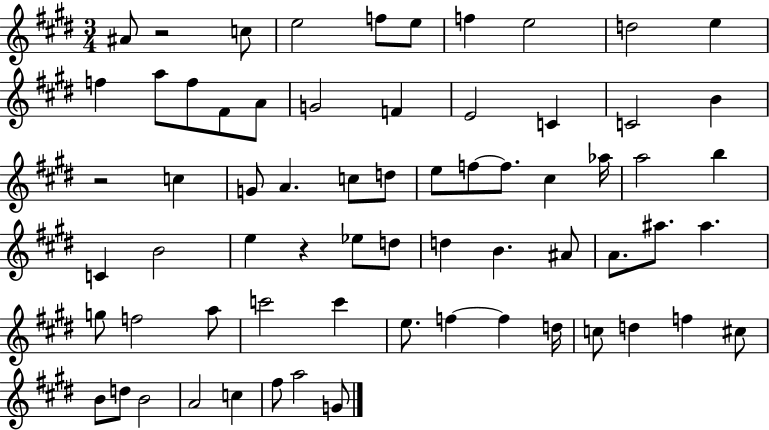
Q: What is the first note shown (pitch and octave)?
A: A#4